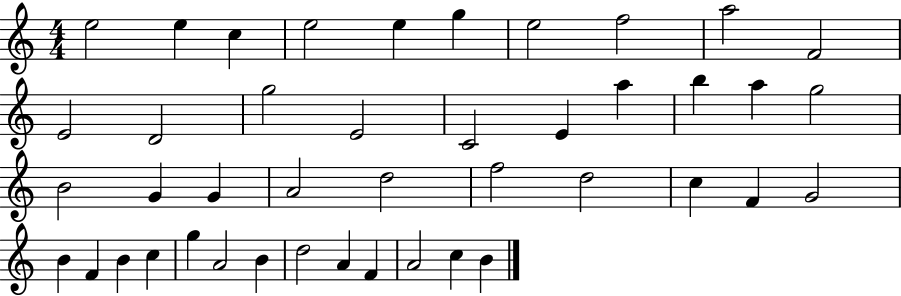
{
  \clef treble
  \numericTimeSignature
  \time 4/4
  \key c \major
  e''2 e''4 c''4 | e''2 e''4 g''4 | e''2 f''2 | a''2 f'2 | \break e'2 d'2 | g''2 e'2 | c'2 e'4 a''4 | b''4 a''4 g''2 | \break b'2 g'4 g'4 | a'2 d''2 | f''2 d''2 | c''4 f'4 g'2 | \break b'4 f'4 b'4 c''4 | g''4 a'2 b'4 | d''2 a'4 f'4 | a'2 c''4 b'4 | \break \bar "|."
}